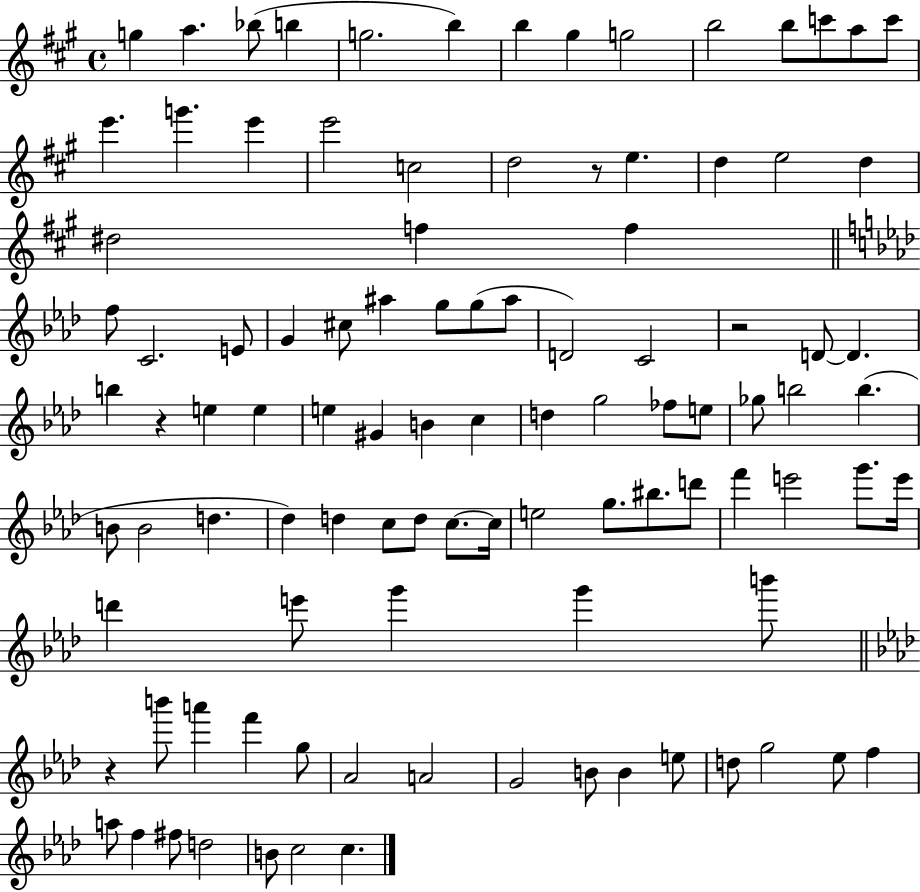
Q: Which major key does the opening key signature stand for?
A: A major